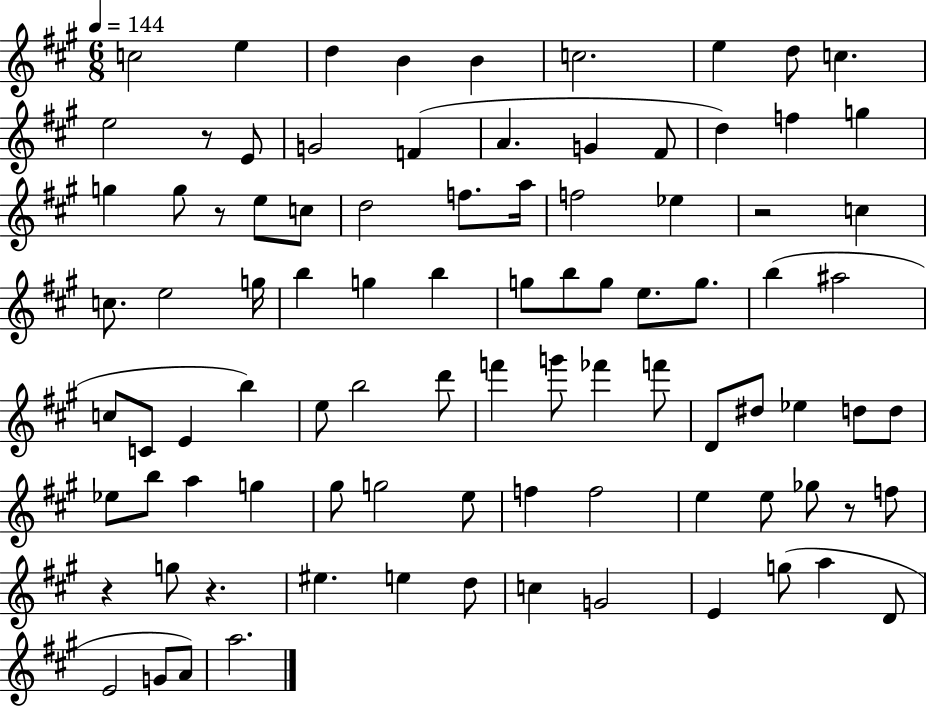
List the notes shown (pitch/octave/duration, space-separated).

C5/h E5/q D5/q B4/q B4/q C5/h. E5/q D5/e C5/q. E5/h R/e E4/e G4/h F4/q A4/q. G4/q F#4/e D5/q F5/q G5/q G5/q G5/e R/e E5/e C5/e D5/h F5/e. A5/s F5/h Eb5/q R/h C5/q C5/e. E5/h G5/s B5/q G5/q B5/q G5/e B5/e G5/e E5/e. G5/e. B5/q A#5/h C5/e C4/e E4/q B5/q E5/e B5/h D6/e F6/q G6/e Fb6/q F6/e D4/e D#5/e Eb5/q D5/e D5/e Eb5/e B5/e A5/q G5/q G#5/e G5/h E5/e F5/q F5/h E5/q E5/e Gb5/e R/e F5/e R/q G5/e R/q. E#5/q. E5/q D5/e C5/q G4/h E4/q G5/e A5/q D4/e E4/h G4/e A4/e A5/h.